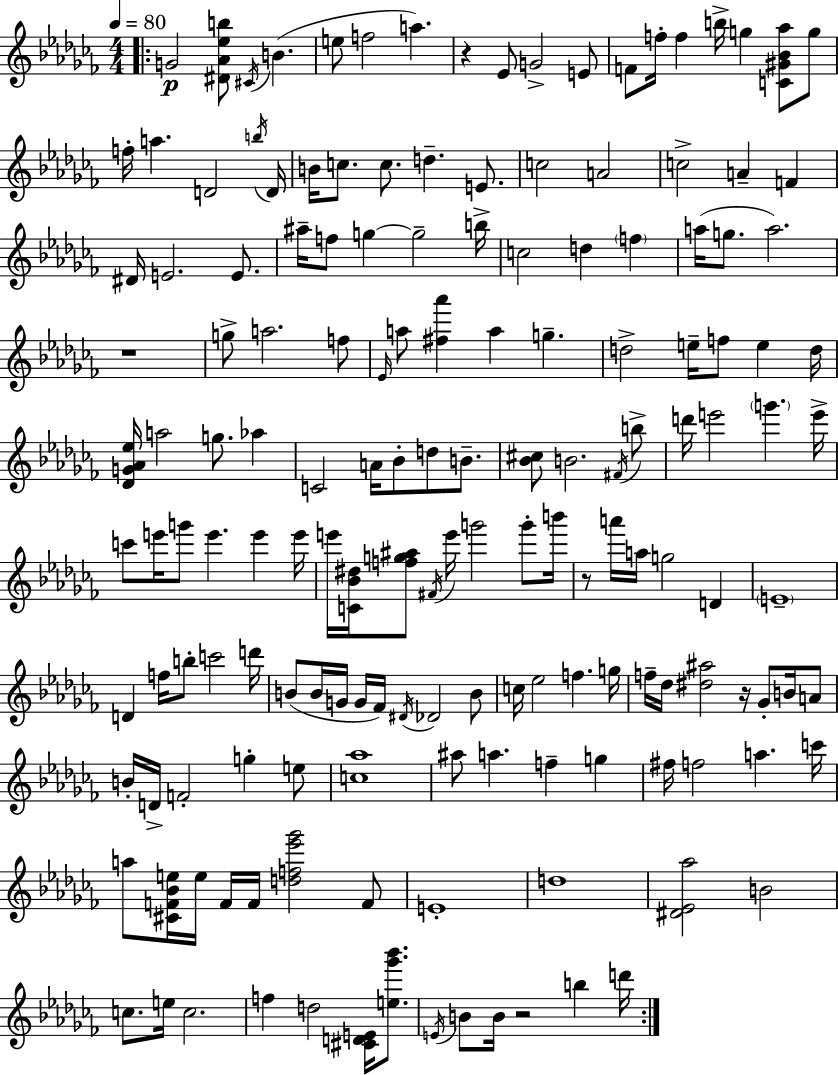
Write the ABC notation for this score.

X:1
T:
M:4/4
L:1/8
Q:1/4=80
K:Abm
|: !p!=G4 [^DAe=b] {/^C/2} (=B3 | =e =f4 =a3) | z2 E !accent!=G4 =E | =F .=f/2 =f2 !accent!=b/2 =g2 [=C^G_Ba] =g |
.=f/2 =a3 =D4 {/=b/2} =D/2 | =B/2 =c3/2 =c3/2 !tenuto!=d3 =E3/2 | =c4 =A4 | !accent!=c4 !tenuto!=A2 =F2 |
^D/2 =E6 =E3/2 | !tenuto!^a/2 =f =g2- !tenuto!=g4 !accent!=b/2 | =c4 =d2 =f2 | (=a/2 =g3/2 =a6) |
z8 | !accent!=g =a6 =f | {E/2} =a [^f_a']2 =a2 !tenuto!=g3 | !accent!=d4 !tenuto!=e/2 =f =e2 =d/2 |
[D=GAe]/2 =a4 =g3/2 _a2 | =C4 =A/2 .B =d !tenuto!=B3/2 | [B^c] =B6 {/^F/2} !accent!=b | =d'/2 =e'4 =g'3 !accent!=e'/2 |
=c' =e'/2 =g' =e'3 =e'2 =e'/2 | =e'/2 [=CB^d]/2 [=f=g^a] {/^F/2} =e'/2 =g'4 .=g' =b'/2 | z =a'/2 =a/2 =g4 =D2 | !tenuto!=E8 |
=D2 =f/2 .=b =c'4 =d'/2 | (=B =B/2 =G/2 =G/2 F/2) {/^D/2} _D4 =B | =c/2 e4 =f3 =g/2 | !tenuto!=f/2 d/2 [^d^a]4 z/2 .G =B/2 =A |
.=B/2 !accent!=D/2 .=F4 .=g2 =e | [=ca]8 | ^a =a3 !tenuto!=f2 =g2 | ^f/2 =f4 =a3 =c'/2 |
=a [^C=FB=e]/2 =e/2 =F/2 =F/2 [=d=f_e'g']4 =F | .=E8 | =d8 | [^DEa]4 =B4 |
=c3/2 =e/2 =c6 | =f2 =d4 [^C=D=E]/2 [=eg'b']3/2 | {/=E/2} =B =B/2 z4 =b2 =d'/2 :|